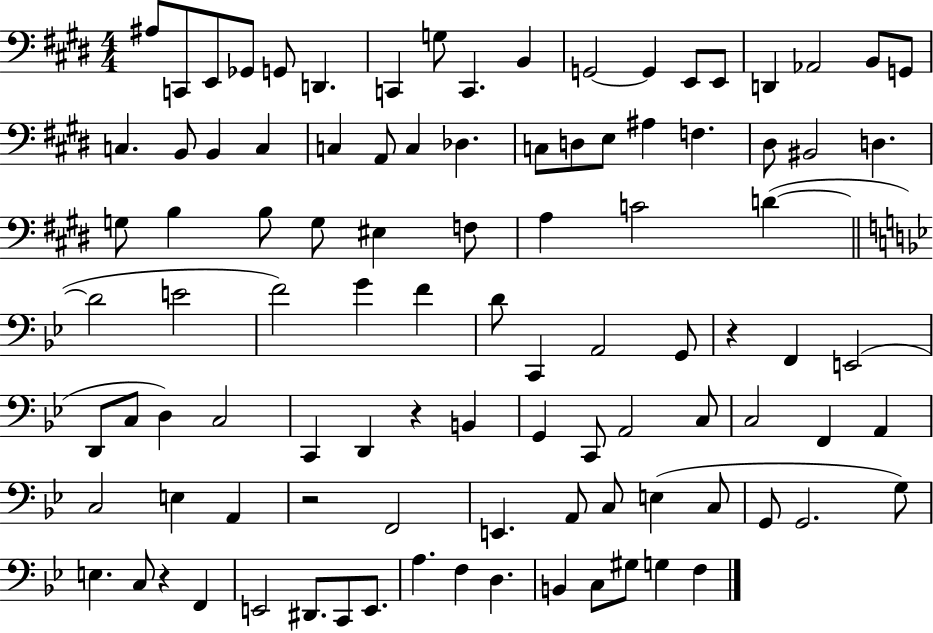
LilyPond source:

{
  \clef bass
  \numericTimeSignature
  \time 4/4
  \key e \major
  ais8 c,8 e,8 ges,8 g,8 d,4. | c,4 g8 c,4. b,4 | g,2~ g,4 e,8 e,8 | d,4 aes,2 b,8 g,8 | \break c4. b,8 b,4 c4 | c4 a,8 c4 des4. | c8 d8 e8 ais4 f4. | dis8 bis,2 d4. | \break g8 b4 b8 g8 eis4 f8 | a4 c'2 d'4~( | \bar "||" \break \key g \minor d'2 e'2 | f'2) g'4 f'4 | d'8 c,4 a,2 g,8 | r4 f,4 e,2( | \break d,8 c8 d4) c2 | c,4 d,4 r4 b,4 | g,4 c,8 a,2 c8 | c2 f,4 a,4 | \break c2 e4 a,4 | r2 f,2 | e,4. a,8 c8 e4( c8 | g,8 g,2. g8) | \break e4. c8 r4 f,4 | e,2 dis,8. c,8 e,8. | a4. f4 d4. | b,4 c8 gis8 g4 f4 | \break \bar "|."
}